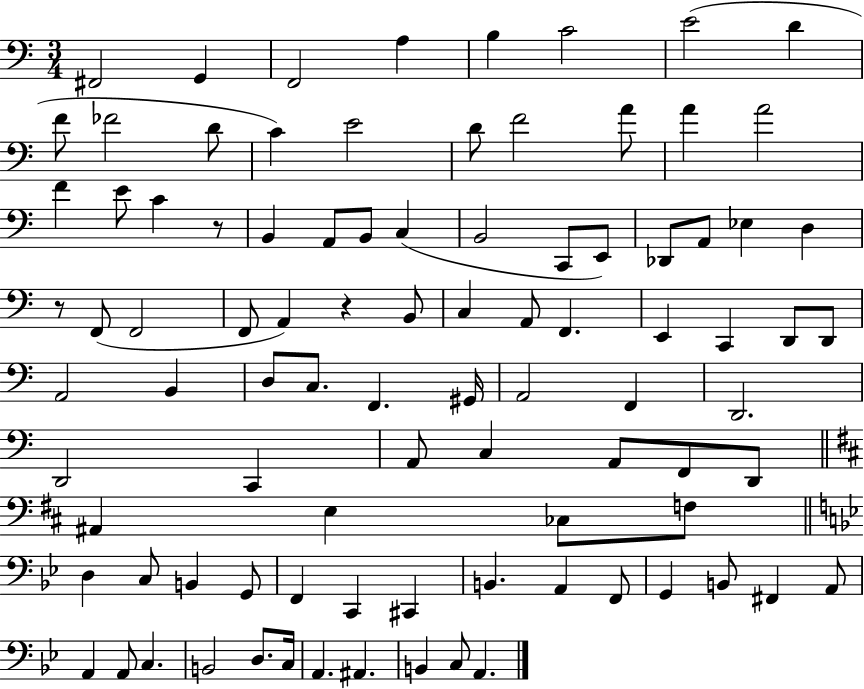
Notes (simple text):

F#2/h G2/q F2/h A3/q B3/q C4/h E4/h D4/q F4/e Fb4/h D4/e C4/q E4/h D4/e F4/h A4/e A4/q A4/h F4/q E4/e C4/q R/e B2/q A2/e B2/e C3/q B2/h C2/e E2/e Db2/e A2/e Eb3/q D3/q R/e F2/e F2/h F2/e A2/q R/q B2/e C3/q A2/e F2/q. E2/q C2/q D2/e D2/e A2/h B2/q D3/e C3/e. F2/q. G#2/s A2/h F2/q D2/h. D2/h C2/q A2/e C3/q A2/e F2/e D2/e A#2/q E3/q Cb3/e F3/e D3/q C3/e B2/q G2/e F2/q C2/q C#2/q B2/q. A2/q F2/e G2/q B2/e F#2/q A2/e A2/q A2/e C3/q. B2/h D3/e. C3/s A2/q. A#2/q. B2/q C3/e A2/q.